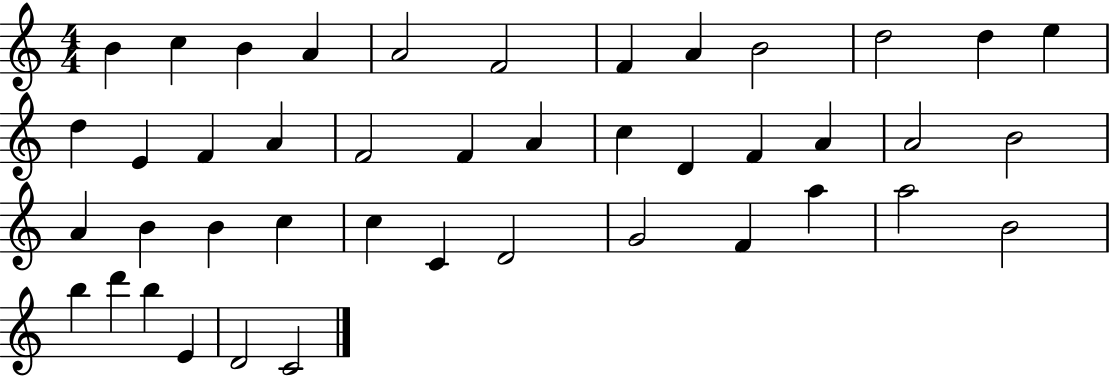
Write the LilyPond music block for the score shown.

{
  \clef treble
  \numericTimeSignature
  \time 4/4
  \key c \major
  b'4 c''4 b'4 a'4 | a'2 f'2 | f'4 a'4 b'2 | d''2 d''4 e''4 | \break d''4 e'4 f'4 a'4 | f'2 f'4 a'4 | c''4 d'4 f'4 a'4 | a'2 b'2 | \break a'4 b'4 b'4 c''4 | c''4 c'4 d'2 | g'2 f'4 a''4 | a''2 b'2 | \break b''4 d'''4 b''4 e'4 | d'2 c'2 | \bar "|."
}